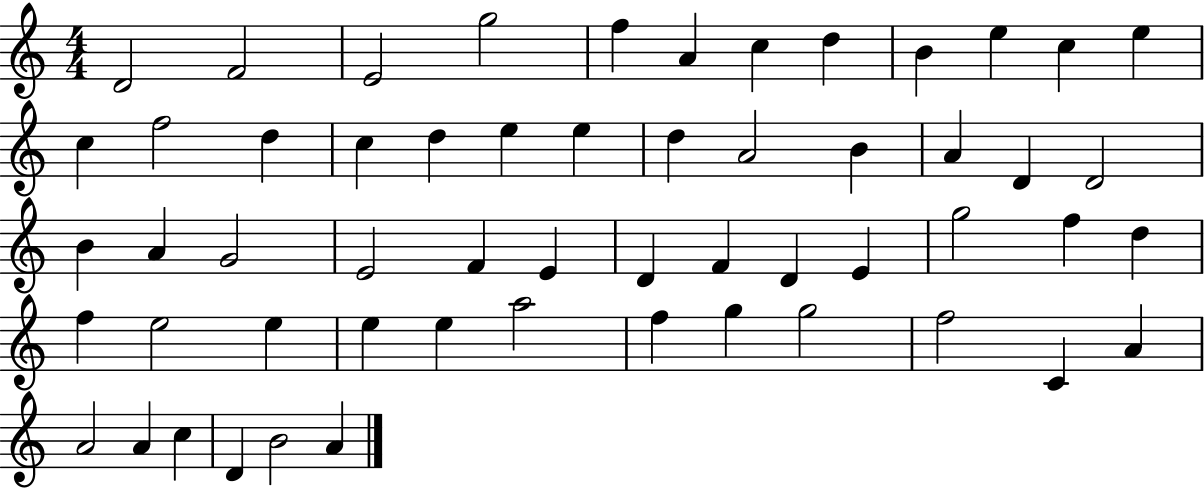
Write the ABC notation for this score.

X:1
T:
M:4/4
L:1/8
K:C
D4 F4 | E4 g4 | f2 A2 c2 d2 | B2 e2 c2 e2 |
c2 f4 d2 | c2 d2 e2 e2 | d2 A4 B2 | A2 D2 D4 |
B2 A2 G4 | E4 F2 E2 | D2 F2 D2 E2 | g4 f2 d2 |
f2 e4 e2 | e2 e2 a4 | f2 g2 g4 | f4 C2 A2 |
A4 A2 c2 | D2 B4 A2 |]